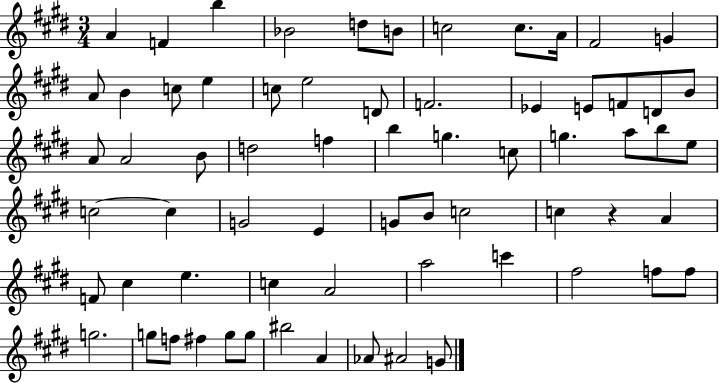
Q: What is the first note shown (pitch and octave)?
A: A4